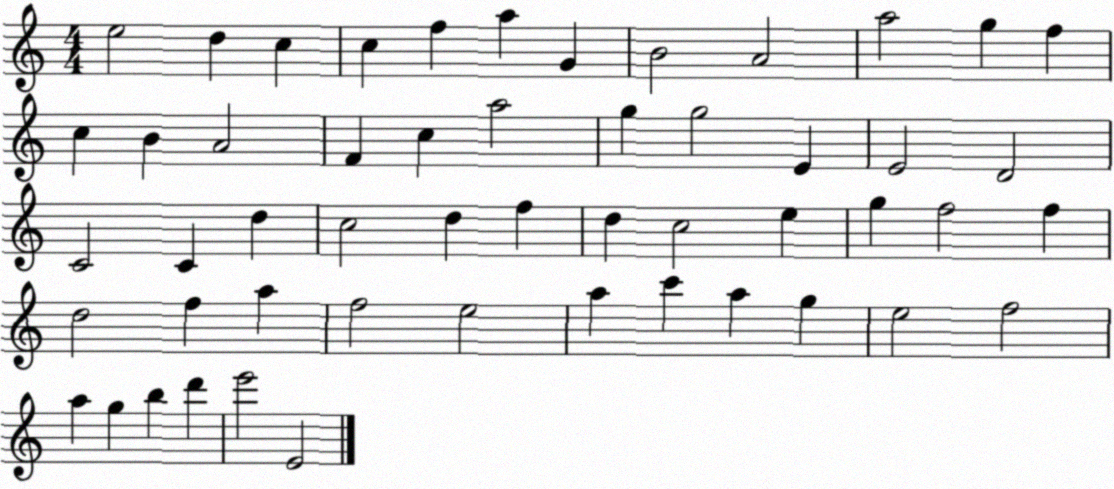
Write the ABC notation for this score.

X:1
T:
M:4/4
L:1/8
K:C
e4 d2 c2 | c2 f2 a2 G2 | B4 A4 | a4 g2 f2 |
c2 B2 A4 | F2 c2 a4 | g2 g4 E2 | E4 D4 |
C4 C2 d2 | c4 d2 f2 | d2 c4 e2 | g2 f4 f2 |
d4 f2 a2 | f4 e4 | a2 c'2 a2 g2 | e4 f4 |
a2 g2 b2 d'2 | e'4 E4 |]